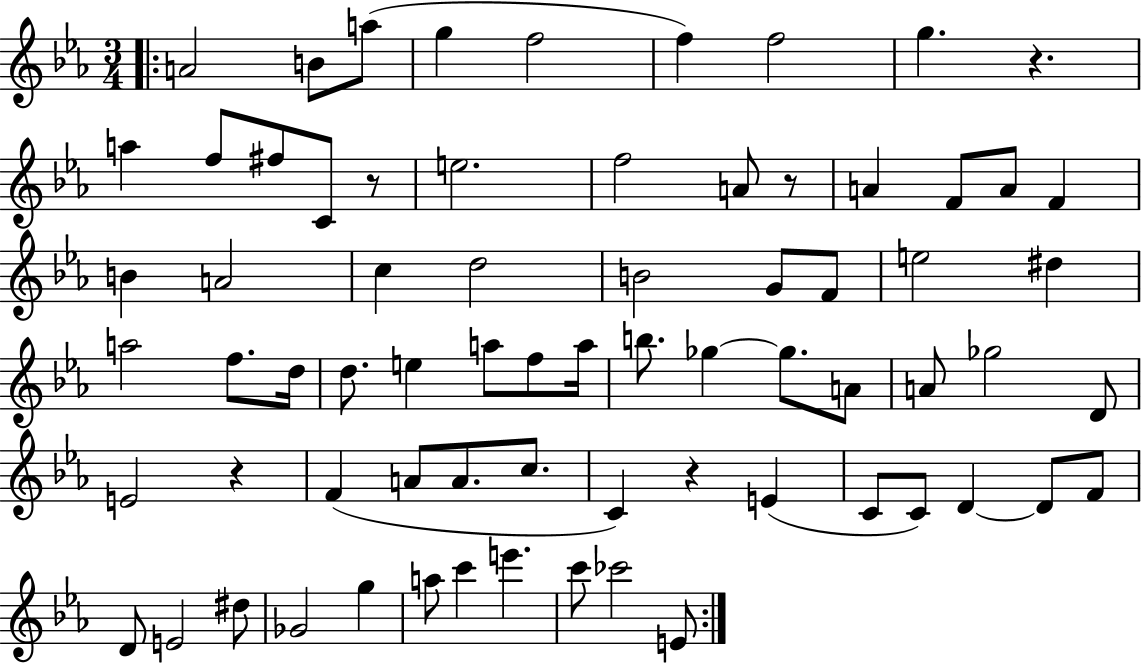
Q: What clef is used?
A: treble